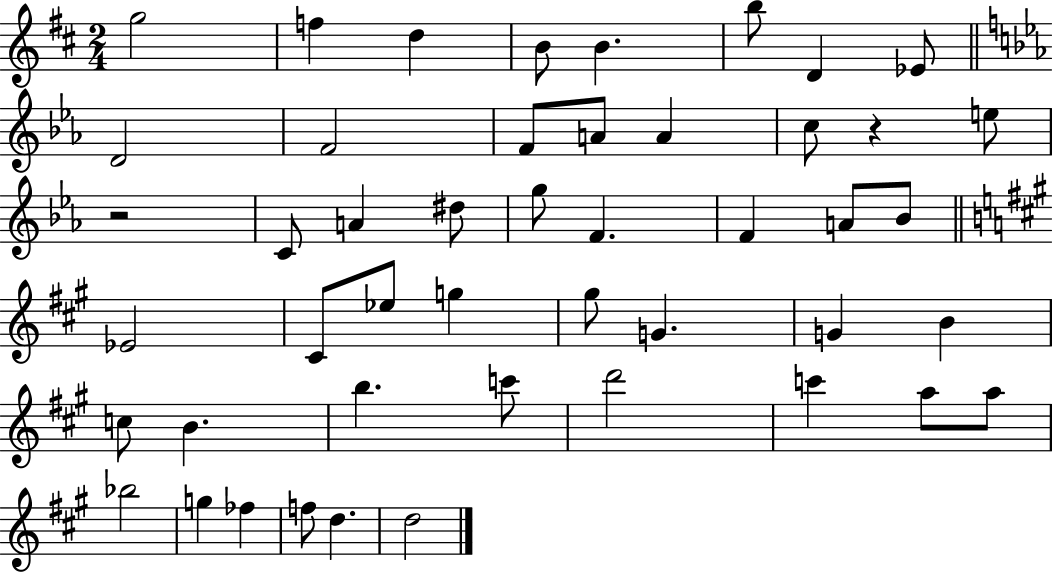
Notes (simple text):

G5/h F5/q D5/q B4/e B4/q. B5/e D4/q Eb4/e D4/h F4/h F4/e A4/e A4/q C5/e R/q E5/e R/h C4/e A4/q D#5/e G5/e F4/q. F4/q A4/e Bb4/e Eb4/h C#4/e Eb5/e G5/q G#5/e G4/q. G4/q B4/q C5/e B4/q. B5/q. C6/e D6/h C6/q A5/e A5/e Bb5/h G5/q Fb5/q F5/e D5/q. D5/h